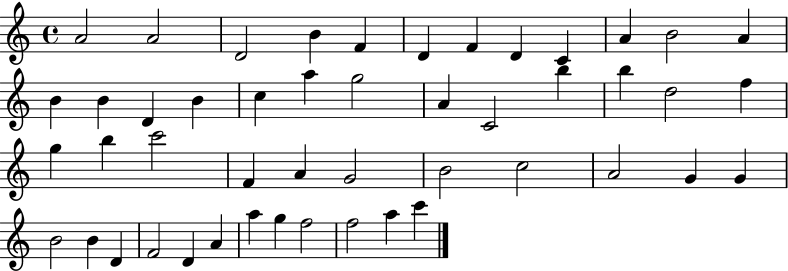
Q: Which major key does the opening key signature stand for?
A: C major